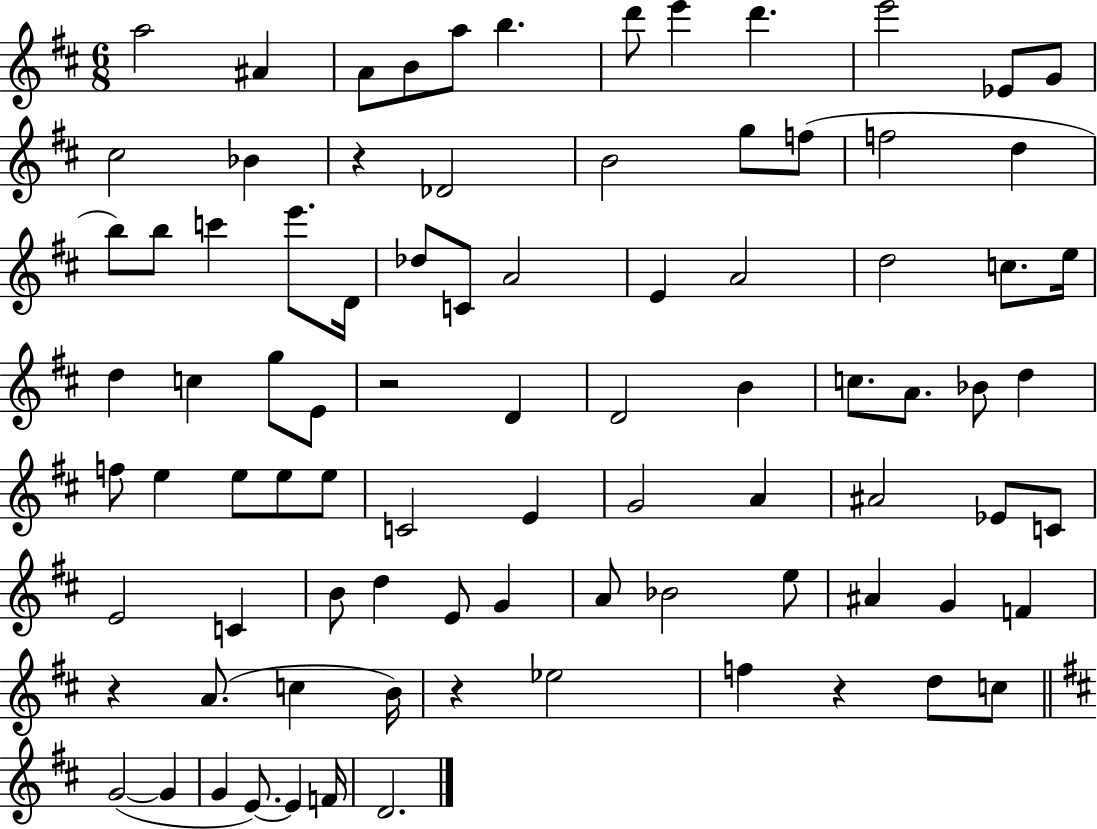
A5/h A#4/q A4/e B4/e A5/e B5/q. D6/e E6/q D6/q. E6/h Eb4/e G4/e C#5/h Bb4/q R/q Db4/h B4/h G5/e F5/e F5/h D5/q B5/e B5/e C6/q E6/e. D4/s Db5/e C4/e A4/h E4/q A4/h D5/h C5/e. E5/s D5/q C5/q G5/e E4/e R/h D4/q D4/h B4/q C5/e. A4/e. Bb4/e D5/q F5/e E5/q E5/e E5/e E5/e C4/h E4/q G4/h A4/q A#4/h Eb4/e C4/e E4/h C4/q B4/e D5/q E4/e G4/q A4/e Bb4/h E5/e A#4/q G4/q F4/q R/q A4/e. C5/q B4/s R/q Eb5/h F5/q R/q D5/e C5/e G4/h G4/q G4/q E4/e. E4/q F4/s D4/h.